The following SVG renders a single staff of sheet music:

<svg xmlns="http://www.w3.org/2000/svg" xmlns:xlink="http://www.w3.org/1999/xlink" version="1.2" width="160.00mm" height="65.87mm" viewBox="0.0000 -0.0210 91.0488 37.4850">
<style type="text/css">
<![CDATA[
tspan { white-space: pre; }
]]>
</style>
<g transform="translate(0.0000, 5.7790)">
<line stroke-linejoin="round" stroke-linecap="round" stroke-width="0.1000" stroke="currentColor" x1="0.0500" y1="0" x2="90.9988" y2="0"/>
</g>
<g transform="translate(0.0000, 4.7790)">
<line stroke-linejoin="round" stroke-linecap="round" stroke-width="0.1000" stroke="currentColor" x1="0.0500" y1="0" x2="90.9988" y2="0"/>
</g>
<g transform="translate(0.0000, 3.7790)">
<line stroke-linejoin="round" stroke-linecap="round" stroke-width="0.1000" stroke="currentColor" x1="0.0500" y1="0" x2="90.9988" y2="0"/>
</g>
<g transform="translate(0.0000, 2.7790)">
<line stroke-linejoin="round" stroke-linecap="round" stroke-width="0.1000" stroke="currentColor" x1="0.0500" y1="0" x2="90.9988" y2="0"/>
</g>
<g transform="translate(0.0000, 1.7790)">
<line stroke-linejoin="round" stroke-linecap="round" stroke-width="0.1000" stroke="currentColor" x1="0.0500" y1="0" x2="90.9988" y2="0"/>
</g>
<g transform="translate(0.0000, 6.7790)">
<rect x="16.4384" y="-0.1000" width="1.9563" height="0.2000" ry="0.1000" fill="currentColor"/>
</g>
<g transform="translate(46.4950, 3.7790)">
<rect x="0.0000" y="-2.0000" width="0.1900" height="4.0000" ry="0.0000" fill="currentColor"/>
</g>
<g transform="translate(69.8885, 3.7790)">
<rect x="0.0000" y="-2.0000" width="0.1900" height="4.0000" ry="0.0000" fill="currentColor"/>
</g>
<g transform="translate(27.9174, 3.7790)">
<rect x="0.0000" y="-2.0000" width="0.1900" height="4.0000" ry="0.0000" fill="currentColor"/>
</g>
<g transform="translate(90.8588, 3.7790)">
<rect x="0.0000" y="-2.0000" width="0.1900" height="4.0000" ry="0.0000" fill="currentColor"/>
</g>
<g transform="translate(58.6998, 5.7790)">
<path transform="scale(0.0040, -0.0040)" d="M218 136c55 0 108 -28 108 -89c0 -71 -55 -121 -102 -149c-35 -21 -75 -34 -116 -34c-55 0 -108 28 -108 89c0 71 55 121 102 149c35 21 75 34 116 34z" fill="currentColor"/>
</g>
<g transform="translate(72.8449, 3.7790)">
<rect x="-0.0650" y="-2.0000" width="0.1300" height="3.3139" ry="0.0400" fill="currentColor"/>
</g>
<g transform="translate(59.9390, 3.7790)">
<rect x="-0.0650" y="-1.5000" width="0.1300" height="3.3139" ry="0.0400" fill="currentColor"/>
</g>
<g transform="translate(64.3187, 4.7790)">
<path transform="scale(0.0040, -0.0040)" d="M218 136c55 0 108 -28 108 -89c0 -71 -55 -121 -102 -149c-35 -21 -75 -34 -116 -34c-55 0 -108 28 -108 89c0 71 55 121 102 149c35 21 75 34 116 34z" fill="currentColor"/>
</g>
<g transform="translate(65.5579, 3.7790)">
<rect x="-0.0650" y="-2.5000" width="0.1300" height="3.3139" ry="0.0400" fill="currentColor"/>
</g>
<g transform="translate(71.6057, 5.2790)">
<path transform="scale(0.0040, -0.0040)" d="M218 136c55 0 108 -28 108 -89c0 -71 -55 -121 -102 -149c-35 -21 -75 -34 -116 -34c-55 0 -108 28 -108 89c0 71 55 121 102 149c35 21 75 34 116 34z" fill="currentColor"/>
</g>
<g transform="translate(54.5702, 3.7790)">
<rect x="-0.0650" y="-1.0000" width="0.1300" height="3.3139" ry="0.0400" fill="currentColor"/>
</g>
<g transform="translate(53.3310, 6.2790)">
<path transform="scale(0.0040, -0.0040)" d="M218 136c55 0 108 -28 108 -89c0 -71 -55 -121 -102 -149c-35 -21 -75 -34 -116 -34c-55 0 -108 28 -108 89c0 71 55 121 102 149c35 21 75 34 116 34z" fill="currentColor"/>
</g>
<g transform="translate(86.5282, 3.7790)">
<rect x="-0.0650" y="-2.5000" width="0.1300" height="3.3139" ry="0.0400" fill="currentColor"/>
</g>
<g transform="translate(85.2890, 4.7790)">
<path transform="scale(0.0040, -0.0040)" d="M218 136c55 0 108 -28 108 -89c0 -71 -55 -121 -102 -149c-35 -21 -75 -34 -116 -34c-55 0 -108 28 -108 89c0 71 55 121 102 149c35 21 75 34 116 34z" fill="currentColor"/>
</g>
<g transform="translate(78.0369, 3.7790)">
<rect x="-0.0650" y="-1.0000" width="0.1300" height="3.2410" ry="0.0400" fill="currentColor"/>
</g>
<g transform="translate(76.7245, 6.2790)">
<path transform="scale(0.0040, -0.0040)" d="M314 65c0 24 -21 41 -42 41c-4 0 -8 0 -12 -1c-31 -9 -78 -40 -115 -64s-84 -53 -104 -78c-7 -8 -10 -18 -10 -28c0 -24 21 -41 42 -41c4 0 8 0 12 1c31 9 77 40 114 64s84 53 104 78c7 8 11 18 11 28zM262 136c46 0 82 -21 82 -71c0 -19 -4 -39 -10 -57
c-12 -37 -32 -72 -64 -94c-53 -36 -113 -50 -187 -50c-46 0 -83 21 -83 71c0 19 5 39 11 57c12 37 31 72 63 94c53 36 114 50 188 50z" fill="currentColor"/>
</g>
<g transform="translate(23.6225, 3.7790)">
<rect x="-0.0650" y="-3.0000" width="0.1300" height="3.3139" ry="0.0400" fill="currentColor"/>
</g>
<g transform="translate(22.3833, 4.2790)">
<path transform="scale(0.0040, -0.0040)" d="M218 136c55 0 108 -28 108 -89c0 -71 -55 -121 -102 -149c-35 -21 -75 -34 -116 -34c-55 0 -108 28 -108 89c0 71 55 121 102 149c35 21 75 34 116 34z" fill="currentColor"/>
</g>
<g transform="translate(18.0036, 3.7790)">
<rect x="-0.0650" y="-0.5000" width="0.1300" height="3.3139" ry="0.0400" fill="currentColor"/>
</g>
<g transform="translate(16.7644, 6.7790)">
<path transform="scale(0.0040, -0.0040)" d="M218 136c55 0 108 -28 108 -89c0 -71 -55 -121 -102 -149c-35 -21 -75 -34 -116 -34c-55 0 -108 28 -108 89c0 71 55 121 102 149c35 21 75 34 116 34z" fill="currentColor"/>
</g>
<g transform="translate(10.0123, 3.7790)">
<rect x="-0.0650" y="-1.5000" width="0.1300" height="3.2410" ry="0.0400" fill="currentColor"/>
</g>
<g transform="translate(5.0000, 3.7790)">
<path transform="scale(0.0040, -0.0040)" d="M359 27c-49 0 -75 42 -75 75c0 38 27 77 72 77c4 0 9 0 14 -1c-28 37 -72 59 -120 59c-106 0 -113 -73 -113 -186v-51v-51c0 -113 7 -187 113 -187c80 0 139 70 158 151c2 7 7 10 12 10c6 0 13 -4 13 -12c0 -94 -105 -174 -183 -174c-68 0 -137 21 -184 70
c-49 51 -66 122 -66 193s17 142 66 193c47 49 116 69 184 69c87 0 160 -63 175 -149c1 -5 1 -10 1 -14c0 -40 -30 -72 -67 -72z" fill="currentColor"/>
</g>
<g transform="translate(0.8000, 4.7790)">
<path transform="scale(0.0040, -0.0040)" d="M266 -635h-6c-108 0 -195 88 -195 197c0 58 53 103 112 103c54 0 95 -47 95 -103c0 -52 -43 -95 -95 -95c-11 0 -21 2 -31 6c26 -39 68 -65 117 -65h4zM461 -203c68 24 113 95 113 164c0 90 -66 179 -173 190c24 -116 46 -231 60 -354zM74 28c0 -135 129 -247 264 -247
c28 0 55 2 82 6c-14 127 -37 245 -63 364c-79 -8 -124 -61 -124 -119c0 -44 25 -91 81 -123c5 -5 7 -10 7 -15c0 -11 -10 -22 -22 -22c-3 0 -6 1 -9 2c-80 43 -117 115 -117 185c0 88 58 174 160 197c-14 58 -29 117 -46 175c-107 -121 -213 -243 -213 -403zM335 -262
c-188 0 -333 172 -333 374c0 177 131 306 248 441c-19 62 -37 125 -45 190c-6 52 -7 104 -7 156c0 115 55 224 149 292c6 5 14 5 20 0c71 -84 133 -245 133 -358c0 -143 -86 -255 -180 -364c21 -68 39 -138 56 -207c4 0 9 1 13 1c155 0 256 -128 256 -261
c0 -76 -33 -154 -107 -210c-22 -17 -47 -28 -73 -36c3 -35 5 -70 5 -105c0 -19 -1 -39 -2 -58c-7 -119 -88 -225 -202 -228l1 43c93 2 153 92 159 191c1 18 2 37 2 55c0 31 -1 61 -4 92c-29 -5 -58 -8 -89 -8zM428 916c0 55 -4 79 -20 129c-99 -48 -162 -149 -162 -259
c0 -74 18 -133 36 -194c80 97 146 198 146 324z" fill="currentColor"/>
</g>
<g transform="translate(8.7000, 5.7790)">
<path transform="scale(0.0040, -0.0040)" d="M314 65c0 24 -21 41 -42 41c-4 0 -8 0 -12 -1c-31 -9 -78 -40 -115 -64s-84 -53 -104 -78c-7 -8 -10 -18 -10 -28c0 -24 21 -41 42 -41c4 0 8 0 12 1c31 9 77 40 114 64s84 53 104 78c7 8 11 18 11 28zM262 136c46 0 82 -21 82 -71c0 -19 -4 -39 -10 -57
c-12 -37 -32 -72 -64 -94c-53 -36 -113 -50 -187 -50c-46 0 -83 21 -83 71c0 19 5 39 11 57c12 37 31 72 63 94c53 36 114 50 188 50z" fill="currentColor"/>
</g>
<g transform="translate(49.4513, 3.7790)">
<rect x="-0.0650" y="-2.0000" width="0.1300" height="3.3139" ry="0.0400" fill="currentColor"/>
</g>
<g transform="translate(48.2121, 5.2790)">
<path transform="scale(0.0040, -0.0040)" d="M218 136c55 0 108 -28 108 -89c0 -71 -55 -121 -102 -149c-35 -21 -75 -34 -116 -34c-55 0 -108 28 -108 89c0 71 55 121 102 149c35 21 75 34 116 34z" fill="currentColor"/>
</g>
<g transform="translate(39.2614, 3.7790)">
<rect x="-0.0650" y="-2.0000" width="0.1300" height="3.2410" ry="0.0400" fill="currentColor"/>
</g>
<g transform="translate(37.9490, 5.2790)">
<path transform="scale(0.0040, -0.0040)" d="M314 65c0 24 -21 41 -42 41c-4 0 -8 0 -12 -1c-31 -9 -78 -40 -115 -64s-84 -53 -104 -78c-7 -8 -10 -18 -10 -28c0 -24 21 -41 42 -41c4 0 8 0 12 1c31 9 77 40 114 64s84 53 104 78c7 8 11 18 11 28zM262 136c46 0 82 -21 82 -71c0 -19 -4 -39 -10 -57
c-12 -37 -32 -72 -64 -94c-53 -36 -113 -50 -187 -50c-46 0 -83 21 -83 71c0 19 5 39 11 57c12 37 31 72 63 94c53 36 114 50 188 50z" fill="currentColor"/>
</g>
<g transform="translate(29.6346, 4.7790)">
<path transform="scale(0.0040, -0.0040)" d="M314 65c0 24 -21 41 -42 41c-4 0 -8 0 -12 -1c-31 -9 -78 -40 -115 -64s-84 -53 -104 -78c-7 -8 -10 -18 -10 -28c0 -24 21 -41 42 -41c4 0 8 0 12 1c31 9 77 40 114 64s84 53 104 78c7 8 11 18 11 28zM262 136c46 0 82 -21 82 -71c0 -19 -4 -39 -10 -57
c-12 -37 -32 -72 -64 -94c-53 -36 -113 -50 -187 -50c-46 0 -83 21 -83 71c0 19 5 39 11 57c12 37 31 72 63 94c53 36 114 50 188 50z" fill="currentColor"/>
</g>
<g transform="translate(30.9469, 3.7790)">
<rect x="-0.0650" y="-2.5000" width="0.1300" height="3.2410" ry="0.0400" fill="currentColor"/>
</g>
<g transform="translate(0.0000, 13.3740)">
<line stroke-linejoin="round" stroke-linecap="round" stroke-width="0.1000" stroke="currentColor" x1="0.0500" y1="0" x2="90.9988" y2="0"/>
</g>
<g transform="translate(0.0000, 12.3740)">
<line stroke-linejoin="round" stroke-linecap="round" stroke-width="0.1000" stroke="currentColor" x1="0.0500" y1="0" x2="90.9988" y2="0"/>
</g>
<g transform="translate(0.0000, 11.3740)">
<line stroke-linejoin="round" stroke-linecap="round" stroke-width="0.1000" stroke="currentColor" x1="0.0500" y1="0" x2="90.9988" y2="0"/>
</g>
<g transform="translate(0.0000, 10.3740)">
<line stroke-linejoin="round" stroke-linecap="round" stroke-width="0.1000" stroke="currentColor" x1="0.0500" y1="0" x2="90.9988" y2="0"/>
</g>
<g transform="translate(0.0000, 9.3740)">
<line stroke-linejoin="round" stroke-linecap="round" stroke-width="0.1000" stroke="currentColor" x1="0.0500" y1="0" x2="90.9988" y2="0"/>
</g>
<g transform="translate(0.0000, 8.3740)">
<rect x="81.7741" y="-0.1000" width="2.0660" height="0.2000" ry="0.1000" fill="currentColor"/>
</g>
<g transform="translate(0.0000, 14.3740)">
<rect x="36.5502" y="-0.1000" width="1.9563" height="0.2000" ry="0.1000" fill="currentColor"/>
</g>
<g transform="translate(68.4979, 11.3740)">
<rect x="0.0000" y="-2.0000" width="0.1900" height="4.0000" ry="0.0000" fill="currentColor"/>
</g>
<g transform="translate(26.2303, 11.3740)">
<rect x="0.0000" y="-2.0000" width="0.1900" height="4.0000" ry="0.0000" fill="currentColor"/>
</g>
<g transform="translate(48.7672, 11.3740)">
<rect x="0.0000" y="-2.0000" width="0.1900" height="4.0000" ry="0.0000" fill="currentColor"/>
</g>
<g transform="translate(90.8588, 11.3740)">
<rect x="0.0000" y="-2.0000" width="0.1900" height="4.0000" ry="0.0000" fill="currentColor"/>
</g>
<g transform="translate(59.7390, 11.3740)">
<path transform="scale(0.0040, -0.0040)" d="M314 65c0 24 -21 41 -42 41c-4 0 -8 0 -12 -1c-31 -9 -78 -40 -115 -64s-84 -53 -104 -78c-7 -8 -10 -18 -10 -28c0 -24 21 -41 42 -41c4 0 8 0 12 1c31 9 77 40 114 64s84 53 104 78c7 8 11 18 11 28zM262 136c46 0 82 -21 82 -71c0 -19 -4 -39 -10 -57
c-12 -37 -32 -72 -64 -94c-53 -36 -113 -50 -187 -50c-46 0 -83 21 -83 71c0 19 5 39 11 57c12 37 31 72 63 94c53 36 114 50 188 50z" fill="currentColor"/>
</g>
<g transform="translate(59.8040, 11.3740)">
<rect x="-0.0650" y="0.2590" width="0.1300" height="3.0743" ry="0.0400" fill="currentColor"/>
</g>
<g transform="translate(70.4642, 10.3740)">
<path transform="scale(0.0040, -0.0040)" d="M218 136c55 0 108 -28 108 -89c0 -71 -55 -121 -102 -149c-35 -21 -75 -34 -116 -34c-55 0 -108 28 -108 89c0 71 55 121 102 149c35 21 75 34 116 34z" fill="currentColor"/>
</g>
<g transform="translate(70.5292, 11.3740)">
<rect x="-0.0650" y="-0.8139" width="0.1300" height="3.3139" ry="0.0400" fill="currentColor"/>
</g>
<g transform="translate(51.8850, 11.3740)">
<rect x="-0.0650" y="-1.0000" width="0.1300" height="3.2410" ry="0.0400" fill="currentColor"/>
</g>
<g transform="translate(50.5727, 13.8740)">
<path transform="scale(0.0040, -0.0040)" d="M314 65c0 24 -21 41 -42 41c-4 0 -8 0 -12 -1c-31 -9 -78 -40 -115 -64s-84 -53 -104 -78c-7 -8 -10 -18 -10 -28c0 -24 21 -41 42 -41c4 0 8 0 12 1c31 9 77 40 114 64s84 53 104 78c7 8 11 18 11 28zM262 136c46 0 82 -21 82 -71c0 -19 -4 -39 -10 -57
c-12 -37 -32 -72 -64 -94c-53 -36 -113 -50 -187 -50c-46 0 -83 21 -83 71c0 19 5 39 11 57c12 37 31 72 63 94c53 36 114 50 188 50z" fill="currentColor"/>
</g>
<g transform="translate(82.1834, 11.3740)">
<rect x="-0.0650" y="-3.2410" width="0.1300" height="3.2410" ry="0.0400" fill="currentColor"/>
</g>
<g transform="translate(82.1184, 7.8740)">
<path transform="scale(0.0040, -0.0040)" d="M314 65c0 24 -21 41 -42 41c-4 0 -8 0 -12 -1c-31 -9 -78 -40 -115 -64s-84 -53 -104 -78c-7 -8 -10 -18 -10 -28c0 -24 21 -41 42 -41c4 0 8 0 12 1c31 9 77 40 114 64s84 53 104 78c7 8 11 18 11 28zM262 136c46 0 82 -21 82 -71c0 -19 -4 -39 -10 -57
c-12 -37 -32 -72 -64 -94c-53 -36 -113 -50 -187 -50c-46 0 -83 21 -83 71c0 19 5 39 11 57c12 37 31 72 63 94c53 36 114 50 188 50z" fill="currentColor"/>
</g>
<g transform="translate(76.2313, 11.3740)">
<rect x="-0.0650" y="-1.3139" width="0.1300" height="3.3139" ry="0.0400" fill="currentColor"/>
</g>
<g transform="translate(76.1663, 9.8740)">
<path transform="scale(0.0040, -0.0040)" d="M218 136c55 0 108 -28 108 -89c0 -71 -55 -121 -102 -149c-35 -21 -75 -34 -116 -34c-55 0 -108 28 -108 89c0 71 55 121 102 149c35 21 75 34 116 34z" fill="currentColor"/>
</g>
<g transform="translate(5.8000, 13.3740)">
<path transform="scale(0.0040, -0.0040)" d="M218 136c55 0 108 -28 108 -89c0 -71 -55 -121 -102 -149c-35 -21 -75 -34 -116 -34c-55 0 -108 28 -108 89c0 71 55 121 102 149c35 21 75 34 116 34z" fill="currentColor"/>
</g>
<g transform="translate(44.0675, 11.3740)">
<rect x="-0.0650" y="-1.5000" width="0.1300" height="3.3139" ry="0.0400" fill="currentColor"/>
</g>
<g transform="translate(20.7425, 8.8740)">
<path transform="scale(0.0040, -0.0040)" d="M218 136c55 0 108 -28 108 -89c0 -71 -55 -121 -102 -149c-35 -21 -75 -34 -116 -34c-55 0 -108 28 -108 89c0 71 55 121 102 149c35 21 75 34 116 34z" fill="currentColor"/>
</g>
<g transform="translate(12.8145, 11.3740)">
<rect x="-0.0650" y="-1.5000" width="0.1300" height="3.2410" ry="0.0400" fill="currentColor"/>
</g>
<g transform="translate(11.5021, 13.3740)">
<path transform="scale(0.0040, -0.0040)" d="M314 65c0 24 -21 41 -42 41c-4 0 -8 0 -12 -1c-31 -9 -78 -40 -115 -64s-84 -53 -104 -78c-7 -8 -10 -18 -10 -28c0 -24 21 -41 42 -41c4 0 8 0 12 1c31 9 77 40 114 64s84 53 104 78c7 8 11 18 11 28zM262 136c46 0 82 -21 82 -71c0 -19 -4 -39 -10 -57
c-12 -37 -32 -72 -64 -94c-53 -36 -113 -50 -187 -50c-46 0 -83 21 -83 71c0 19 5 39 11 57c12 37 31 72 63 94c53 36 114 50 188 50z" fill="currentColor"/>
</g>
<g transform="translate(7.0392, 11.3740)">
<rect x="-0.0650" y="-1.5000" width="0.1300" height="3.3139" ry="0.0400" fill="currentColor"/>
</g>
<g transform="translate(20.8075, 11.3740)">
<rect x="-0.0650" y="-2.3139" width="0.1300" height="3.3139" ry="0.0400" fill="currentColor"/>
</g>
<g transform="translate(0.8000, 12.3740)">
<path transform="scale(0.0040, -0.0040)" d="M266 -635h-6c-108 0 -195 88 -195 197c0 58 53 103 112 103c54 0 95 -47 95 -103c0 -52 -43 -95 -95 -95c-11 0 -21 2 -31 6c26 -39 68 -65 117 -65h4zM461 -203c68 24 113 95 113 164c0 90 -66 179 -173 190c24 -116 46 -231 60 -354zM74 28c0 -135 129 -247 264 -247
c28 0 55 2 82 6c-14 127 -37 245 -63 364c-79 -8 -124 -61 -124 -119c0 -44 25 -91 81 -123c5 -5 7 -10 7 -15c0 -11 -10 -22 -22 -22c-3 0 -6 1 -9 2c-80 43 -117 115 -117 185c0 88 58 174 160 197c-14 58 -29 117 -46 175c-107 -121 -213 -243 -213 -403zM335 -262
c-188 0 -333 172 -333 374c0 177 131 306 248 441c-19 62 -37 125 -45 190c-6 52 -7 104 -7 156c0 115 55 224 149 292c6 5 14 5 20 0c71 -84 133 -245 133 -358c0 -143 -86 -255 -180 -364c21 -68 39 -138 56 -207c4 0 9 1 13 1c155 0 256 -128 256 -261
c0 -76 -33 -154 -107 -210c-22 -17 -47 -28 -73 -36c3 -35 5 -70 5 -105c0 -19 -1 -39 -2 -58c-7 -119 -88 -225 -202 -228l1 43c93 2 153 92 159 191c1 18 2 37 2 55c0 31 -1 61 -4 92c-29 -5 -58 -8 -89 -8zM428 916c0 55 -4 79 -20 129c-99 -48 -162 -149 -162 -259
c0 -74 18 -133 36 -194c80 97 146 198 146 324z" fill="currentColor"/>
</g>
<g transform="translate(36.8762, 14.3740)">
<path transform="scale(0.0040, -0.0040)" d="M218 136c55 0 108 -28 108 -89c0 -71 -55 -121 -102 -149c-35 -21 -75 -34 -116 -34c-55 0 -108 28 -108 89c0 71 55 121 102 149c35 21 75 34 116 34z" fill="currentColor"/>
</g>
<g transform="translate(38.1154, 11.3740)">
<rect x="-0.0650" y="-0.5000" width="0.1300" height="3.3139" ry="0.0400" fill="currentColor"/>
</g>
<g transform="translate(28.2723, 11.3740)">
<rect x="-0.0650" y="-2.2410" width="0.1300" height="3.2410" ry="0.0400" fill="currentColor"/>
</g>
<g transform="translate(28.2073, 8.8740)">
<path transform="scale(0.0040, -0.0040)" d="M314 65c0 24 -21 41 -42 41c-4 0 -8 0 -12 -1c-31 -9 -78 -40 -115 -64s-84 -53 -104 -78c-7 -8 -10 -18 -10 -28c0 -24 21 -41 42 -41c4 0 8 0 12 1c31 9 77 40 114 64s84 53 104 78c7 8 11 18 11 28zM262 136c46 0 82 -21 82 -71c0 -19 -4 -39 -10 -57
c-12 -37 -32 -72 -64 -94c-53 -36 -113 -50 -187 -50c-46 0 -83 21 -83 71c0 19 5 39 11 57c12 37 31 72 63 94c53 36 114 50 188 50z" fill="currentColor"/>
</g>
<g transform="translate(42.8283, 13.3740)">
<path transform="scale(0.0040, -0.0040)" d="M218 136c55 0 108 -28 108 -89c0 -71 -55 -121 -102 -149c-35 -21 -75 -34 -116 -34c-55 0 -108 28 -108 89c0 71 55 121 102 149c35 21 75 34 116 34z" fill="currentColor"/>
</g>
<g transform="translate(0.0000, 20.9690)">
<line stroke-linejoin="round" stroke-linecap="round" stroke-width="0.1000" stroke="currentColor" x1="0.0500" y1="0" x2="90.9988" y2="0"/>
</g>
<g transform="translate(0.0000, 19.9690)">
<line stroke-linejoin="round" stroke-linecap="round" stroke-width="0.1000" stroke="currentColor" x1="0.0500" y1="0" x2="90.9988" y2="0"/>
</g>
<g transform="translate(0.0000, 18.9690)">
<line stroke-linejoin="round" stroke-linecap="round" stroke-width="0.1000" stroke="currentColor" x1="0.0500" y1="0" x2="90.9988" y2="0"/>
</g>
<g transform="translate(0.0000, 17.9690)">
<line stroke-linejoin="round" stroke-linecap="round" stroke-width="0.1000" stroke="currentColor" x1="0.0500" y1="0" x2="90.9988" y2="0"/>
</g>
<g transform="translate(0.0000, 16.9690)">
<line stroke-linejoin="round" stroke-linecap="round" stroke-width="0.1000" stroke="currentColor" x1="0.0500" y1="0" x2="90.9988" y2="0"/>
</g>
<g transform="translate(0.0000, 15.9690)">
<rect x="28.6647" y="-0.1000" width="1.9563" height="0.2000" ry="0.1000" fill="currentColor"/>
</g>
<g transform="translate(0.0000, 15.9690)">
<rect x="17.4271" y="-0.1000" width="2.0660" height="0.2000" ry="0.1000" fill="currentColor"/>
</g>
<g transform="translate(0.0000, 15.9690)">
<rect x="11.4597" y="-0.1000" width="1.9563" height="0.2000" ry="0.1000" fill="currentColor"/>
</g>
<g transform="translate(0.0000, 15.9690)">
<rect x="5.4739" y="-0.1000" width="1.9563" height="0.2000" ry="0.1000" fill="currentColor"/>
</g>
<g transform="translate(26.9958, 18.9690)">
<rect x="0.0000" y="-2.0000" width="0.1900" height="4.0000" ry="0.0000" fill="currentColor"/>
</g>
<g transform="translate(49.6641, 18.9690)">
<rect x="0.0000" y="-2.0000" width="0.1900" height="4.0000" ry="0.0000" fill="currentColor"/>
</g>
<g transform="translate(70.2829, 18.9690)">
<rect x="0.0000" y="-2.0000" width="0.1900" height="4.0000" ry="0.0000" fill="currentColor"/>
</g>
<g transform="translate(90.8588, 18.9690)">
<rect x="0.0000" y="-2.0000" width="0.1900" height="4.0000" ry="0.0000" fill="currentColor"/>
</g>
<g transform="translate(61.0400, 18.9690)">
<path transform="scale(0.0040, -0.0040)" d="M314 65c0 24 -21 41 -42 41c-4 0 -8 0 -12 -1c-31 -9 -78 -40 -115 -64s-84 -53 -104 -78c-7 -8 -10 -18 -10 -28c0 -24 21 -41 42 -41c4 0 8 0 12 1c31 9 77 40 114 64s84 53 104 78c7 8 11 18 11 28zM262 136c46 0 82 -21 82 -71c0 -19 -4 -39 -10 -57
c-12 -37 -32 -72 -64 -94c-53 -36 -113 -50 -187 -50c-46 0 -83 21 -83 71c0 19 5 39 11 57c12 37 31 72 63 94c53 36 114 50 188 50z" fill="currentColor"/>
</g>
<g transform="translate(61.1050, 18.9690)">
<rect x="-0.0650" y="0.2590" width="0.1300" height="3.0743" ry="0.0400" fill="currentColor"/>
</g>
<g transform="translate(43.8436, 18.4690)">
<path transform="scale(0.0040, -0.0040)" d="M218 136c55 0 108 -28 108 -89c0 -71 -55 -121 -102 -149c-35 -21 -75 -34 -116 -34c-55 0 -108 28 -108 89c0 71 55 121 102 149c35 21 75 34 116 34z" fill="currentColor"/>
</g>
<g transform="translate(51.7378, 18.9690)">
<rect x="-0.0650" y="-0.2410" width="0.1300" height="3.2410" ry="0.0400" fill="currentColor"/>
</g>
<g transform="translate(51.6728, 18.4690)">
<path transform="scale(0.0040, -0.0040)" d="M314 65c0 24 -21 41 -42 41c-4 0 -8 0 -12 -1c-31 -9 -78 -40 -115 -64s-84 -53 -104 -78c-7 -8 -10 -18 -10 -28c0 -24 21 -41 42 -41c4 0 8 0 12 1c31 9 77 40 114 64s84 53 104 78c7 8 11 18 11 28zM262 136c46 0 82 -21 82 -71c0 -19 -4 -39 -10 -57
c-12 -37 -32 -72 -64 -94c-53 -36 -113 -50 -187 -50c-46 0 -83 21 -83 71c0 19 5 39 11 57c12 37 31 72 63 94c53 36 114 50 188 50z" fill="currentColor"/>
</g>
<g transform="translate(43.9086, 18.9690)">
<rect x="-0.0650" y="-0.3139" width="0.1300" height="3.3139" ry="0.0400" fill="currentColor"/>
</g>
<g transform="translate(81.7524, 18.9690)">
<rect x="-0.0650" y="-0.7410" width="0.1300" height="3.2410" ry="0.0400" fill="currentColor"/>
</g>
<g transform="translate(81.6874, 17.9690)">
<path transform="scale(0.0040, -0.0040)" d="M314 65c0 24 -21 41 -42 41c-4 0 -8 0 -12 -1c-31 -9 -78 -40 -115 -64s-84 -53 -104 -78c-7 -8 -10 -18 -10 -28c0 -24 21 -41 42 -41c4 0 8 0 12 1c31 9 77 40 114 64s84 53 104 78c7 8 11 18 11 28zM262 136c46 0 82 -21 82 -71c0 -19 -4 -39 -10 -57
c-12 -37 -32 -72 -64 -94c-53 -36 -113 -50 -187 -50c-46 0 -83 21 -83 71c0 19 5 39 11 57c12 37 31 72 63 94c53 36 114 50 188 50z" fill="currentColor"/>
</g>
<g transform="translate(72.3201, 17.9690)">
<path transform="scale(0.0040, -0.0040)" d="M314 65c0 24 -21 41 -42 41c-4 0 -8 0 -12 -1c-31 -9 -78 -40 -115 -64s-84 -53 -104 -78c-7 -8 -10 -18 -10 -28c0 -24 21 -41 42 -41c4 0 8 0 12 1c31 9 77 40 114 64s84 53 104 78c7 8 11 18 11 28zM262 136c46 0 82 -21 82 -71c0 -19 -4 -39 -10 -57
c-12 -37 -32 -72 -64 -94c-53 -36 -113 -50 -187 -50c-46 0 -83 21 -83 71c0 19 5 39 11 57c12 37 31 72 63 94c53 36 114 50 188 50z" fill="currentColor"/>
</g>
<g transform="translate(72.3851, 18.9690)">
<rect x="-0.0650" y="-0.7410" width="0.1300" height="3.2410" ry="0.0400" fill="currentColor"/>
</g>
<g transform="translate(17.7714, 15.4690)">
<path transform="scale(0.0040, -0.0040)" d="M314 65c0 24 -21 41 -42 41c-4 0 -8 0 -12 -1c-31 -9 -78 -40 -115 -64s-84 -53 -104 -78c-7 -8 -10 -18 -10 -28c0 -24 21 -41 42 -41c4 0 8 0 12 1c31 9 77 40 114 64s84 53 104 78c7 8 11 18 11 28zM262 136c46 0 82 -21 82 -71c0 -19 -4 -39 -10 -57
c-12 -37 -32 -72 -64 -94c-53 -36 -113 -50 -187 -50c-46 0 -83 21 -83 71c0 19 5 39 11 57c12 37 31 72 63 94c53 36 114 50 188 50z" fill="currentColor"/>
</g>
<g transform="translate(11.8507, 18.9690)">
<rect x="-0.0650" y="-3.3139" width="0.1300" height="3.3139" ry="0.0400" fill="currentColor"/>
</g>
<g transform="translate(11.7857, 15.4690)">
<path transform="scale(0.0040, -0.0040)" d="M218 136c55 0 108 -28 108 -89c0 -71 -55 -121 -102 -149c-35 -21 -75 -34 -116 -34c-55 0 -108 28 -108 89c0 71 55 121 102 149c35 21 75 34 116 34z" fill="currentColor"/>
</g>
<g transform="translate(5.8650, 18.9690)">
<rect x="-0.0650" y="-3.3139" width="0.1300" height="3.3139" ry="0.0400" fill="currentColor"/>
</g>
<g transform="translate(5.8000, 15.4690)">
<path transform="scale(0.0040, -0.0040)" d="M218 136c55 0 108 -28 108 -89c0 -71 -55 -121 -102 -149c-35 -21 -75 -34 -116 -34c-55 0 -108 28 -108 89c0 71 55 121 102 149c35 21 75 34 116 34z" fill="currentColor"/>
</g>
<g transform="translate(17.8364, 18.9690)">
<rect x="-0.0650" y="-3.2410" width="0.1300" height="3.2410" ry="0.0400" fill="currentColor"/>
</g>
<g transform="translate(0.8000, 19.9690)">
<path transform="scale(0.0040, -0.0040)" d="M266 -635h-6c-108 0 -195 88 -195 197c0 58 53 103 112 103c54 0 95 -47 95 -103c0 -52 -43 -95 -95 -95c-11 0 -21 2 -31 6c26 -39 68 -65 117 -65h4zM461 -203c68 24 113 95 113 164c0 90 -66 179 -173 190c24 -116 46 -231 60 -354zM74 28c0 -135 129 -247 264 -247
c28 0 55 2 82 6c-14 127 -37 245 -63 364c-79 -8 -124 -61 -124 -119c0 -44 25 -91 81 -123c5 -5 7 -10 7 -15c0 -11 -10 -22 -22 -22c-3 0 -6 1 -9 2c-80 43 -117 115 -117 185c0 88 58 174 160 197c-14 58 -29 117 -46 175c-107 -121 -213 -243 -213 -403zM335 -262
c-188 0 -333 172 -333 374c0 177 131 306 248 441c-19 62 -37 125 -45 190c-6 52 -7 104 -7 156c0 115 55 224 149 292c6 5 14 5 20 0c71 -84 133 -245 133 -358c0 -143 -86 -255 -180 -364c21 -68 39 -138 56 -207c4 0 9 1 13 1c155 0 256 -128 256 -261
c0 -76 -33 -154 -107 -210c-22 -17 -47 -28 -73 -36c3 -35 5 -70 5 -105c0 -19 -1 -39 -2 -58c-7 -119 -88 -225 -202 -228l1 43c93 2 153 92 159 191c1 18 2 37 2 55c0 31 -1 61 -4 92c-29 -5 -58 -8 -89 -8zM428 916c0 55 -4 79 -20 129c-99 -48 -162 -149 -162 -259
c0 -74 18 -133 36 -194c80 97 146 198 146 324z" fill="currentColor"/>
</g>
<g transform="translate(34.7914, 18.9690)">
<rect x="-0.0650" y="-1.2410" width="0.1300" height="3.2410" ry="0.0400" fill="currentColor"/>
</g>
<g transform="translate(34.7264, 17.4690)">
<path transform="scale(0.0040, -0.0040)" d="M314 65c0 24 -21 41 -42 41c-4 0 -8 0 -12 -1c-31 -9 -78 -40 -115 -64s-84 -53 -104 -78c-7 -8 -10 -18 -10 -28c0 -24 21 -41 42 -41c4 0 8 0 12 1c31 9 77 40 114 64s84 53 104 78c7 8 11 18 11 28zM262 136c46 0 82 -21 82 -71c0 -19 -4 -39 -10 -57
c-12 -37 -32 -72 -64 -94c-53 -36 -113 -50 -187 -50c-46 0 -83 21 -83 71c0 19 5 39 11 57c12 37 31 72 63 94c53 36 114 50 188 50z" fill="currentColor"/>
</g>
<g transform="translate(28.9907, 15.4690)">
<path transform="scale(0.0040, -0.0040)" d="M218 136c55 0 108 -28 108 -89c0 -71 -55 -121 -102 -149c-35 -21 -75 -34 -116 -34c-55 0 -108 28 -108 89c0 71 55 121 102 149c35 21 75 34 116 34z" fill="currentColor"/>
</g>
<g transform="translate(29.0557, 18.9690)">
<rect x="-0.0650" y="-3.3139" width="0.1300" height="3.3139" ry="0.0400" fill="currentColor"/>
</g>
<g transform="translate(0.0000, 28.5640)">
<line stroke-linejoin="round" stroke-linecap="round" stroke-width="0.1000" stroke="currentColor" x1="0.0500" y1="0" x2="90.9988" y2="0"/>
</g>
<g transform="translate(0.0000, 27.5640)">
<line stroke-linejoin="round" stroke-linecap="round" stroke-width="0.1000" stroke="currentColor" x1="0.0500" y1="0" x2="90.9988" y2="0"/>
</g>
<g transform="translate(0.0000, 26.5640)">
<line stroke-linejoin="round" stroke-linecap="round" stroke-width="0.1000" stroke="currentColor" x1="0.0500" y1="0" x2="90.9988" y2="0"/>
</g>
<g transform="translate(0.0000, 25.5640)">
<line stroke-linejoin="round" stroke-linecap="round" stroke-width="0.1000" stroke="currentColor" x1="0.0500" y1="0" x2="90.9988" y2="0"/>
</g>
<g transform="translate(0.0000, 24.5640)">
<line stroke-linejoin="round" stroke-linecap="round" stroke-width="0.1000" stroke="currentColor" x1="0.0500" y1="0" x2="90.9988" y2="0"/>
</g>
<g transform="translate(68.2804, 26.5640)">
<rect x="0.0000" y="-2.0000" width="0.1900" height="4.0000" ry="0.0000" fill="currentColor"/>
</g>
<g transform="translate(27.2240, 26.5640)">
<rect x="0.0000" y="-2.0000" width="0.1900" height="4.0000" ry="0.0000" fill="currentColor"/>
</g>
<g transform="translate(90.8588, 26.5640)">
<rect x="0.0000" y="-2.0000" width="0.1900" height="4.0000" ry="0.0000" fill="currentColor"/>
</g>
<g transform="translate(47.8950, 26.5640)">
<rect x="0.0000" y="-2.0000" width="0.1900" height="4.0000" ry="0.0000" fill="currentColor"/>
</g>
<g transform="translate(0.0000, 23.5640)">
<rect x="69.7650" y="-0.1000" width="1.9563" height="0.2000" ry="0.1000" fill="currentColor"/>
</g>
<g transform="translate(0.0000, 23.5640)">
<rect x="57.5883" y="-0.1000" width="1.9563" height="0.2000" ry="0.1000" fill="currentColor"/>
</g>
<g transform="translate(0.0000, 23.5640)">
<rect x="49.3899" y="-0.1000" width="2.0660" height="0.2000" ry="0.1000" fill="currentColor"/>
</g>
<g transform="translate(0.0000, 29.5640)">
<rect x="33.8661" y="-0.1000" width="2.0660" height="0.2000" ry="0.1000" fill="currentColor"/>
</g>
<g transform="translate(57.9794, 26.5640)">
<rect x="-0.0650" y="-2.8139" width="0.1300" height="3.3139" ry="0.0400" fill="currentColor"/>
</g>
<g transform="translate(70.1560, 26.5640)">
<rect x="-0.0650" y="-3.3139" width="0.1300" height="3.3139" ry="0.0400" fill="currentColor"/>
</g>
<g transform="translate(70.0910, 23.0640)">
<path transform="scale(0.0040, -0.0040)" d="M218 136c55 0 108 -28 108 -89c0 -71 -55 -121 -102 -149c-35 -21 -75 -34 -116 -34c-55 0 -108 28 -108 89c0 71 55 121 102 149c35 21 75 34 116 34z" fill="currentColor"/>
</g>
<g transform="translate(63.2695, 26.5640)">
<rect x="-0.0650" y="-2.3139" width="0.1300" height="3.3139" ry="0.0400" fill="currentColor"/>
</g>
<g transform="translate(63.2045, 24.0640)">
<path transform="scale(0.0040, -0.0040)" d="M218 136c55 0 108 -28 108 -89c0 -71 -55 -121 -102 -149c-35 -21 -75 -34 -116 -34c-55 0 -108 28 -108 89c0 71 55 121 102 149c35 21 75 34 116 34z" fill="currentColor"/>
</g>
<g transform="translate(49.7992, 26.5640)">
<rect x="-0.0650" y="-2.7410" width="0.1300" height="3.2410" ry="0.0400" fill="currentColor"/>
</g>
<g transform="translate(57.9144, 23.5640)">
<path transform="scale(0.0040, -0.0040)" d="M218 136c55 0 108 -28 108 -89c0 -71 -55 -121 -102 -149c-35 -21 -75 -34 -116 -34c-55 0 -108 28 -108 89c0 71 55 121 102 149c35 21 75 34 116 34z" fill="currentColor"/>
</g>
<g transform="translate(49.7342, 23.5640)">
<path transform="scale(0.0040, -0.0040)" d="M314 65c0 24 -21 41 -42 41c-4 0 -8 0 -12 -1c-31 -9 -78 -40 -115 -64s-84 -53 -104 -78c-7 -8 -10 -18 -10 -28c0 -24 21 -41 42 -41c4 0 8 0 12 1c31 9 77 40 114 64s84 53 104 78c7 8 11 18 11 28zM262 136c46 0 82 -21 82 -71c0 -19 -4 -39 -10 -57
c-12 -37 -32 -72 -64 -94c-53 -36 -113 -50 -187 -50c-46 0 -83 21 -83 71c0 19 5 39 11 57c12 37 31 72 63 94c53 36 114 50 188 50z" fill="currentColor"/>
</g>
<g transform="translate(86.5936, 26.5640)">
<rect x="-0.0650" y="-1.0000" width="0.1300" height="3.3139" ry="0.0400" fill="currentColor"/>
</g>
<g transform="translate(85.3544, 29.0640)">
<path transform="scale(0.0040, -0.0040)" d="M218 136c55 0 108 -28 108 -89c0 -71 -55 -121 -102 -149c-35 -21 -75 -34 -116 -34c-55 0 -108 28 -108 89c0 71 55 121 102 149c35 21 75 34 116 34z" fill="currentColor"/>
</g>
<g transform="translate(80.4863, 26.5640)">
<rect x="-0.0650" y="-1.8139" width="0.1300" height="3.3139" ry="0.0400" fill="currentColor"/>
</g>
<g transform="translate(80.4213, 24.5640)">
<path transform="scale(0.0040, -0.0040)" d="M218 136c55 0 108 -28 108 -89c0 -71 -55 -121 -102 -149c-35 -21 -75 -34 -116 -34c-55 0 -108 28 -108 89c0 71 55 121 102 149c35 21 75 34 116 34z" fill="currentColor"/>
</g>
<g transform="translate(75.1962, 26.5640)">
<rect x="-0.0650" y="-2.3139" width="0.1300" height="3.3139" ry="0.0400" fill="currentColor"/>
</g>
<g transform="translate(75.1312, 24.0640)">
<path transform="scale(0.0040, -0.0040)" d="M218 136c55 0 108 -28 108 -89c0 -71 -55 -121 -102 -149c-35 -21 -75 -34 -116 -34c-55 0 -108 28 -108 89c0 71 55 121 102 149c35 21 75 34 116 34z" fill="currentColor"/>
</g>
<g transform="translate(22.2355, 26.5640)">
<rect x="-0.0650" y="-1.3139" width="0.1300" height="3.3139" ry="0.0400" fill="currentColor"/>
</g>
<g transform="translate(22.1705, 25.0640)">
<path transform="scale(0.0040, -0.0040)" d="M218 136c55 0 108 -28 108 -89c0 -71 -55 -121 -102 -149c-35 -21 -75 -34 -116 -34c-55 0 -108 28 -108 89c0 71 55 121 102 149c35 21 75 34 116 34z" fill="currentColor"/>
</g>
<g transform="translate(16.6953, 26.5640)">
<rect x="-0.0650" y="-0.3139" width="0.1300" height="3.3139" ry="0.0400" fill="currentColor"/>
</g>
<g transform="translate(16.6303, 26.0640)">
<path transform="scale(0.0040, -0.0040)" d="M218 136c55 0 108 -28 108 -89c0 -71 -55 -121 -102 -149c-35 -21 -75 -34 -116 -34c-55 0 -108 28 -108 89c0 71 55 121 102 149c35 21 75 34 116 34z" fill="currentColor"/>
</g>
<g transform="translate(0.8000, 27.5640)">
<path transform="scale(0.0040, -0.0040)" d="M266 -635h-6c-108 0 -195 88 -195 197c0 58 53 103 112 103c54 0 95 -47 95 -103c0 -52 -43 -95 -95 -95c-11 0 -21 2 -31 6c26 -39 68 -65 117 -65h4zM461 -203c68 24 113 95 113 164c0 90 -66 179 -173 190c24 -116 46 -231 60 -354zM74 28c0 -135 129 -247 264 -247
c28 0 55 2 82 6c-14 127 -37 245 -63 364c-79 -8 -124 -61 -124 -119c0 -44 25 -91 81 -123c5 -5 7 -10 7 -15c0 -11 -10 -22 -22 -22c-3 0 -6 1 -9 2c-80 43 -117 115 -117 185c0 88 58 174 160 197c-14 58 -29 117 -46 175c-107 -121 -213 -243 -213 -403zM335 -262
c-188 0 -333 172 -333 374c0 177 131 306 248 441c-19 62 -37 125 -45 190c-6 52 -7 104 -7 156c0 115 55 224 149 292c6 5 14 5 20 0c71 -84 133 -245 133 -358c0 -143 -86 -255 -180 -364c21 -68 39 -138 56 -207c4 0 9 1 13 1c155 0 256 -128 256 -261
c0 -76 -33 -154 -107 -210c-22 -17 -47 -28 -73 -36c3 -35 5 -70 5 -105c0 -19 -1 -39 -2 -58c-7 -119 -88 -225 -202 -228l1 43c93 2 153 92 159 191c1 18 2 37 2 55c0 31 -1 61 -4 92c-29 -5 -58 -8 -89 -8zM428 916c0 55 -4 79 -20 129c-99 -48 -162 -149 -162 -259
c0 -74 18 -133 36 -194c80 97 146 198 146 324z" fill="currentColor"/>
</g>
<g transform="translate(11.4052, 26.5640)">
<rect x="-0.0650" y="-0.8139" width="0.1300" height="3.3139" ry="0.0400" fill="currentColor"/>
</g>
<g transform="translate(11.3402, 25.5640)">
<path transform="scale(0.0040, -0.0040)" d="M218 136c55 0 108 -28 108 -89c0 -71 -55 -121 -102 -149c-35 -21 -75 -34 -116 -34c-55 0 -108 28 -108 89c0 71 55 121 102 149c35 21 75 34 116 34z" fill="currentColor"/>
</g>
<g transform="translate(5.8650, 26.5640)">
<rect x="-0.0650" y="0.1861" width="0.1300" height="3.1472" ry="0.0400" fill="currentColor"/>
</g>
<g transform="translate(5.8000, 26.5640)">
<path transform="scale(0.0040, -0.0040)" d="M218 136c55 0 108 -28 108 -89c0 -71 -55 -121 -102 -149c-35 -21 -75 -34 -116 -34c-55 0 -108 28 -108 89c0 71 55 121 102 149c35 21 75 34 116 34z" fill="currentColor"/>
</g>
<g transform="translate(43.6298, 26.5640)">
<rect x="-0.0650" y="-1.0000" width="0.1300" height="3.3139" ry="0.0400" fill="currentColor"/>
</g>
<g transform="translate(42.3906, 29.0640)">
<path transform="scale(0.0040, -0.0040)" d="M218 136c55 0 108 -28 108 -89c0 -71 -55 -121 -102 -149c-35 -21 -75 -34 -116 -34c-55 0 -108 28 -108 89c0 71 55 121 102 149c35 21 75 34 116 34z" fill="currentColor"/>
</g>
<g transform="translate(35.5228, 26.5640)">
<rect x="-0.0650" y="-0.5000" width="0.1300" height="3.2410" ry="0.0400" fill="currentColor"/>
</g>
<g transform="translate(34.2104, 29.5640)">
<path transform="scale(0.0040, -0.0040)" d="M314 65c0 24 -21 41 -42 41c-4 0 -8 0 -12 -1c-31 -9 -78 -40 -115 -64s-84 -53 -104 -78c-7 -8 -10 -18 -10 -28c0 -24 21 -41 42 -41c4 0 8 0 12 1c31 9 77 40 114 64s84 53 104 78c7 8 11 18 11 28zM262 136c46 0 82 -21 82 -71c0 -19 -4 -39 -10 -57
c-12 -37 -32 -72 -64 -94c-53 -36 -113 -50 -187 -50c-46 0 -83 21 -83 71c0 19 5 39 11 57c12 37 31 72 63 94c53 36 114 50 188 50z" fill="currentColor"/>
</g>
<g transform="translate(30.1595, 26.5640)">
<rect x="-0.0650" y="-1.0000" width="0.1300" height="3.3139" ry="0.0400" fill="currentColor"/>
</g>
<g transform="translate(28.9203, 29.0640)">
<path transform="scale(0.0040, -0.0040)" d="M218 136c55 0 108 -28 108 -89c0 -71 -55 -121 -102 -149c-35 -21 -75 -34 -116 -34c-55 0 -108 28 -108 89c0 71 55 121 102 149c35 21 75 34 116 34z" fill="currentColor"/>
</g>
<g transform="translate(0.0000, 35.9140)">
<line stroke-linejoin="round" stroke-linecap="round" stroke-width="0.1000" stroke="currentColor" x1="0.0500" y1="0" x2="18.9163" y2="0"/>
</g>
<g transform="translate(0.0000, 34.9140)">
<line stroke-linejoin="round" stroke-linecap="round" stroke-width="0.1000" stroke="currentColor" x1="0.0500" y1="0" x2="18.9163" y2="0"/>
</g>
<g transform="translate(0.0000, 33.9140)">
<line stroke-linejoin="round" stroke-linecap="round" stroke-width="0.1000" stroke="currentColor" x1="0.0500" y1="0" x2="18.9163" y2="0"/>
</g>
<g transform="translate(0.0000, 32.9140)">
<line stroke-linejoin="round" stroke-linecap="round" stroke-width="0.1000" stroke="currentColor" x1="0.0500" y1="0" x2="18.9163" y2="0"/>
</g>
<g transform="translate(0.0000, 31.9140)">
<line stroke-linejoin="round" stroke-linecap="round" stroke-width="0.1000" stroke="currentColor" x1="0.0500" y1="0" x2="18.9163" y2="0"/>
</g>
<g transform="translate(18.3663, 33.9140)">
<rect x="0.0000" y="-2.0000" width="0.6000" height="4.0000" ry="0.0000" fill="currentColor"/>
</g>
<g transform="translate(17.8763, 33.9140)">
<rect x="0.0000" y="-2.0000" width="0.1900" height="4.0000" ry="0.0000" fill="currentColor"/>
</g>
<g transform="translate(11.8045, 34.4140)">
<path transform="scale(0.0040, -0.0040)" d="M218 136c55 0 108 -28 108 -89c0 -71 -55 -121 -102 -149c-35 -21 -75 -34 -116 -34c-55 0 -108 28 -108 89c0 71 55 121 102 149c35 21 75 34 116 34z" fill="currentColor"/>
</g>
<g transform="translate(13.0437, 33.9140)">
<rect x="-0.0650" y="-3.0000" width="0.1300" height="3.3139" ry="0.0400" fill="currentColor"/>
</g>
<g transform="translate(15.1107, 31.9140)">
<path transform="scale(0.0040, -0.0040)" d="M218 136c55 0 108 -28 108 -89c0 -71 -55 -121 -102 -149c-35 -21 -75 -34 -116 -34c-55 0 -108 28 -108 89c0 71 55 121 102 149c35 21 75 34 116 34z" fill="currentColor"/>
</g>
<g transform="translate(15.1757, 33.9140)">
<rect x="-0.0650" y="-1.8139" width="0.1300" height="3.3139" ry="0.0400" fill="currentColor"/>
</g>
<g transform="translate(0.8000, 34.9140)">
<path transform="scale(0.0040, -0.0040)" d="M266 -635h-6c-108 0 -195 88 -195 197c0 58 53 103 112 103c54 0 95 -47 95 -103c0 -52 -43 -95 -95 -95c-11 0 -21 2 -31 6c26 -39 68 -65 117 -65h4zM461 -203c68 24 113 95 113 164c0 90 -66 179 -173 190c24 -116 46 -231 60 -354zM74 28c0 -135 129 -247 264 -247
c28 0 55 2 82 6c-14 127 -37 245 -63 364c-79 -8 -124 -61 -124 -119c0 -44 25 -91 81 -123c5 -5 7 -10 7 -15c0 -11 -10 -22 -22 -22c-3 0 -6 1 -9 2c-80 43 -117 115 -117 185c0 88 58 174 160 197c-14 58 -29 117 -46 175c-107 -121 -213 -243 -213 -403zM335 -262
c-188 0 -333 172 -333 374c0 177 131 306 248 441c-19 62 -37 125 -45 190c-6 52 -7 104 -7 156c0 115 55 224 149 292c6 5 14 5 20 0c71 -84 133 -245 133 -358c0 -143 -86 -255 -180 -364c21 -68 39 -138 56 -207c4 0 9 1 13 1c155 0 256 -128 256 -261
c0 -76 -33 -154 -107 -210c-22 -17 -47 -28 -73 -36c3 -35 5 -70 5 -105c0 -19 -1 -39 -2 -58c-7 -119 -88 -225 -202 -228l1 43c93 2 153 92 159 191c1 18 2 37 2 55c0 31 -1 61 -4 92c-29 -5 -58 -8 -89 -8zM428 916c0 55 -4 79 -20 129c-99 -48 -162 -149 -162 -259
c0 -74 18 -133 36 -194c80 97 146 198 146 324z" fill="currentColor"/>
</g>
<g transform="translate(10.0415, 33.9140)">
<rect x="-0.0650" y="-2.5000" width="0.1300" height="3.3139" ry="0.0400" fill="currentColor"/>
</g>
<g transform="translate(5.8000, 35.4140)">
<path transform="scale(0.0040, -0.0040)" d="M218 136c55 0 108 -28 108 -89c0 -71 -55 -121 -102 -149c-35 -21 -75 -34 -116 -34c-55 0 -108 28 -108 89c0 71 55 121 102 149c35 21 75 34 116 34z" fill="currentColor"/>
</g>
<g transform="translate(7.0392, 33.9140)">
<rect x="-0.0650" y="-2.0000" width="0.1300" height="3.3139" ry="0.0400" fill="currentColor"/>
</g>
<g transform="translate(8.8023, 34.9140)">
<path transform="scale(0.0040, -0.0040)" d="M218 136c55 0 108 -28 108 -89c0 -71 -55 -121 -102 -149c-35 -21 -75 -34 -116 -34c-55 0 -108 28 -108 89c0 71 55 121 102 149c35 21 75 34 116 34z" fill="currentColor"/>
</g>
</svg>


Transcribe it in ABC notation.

X:1
T:
M:C
L:1/8
K:C
E4 C2 A2 | G4 F4 | F2 D2 E2 G2 | F2 D4 G2 |
E2 E4 g2 | g4 C2 E2 | D4 B4 | d2 e2 b4 |
b2 b2 b4 | b2 e4 c2 | c4 B4 | d4 d4 |
B2 d2 c2 e2 | D2 C4 D2 | a4 a2 g2 | b2 g2 f2 D2 |
F2 G2 A2 f2 |]